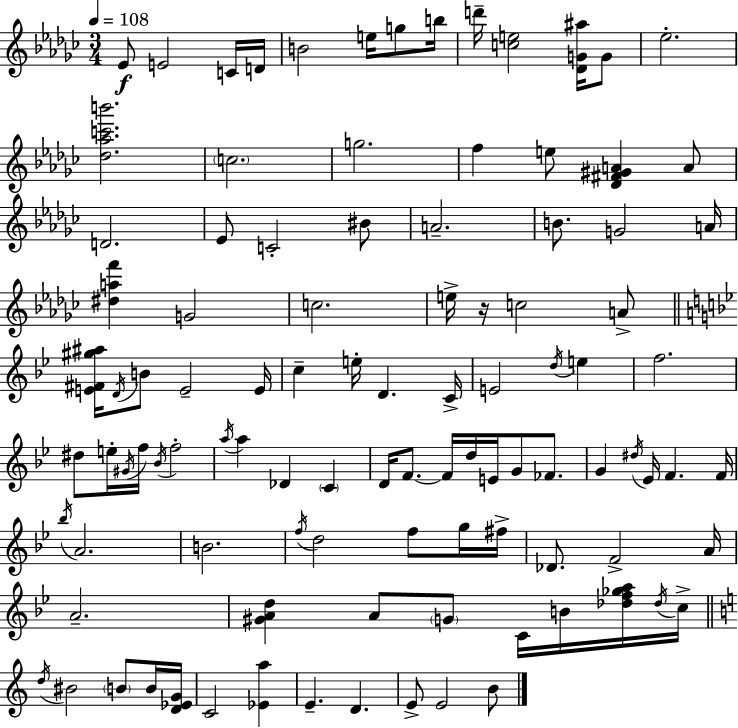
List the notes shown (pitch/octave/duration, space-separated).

Eb4/e E4/h C4/s D4/s B4/h E5/s G5/e B5/s D6/s [C5,E5]/h [Db4,G4,A#5]/s G4/e Eb5/h. [Db5,Ab5,C6,B6]/h. C5/h. G5/h. F5/q E5/e [Db4,F#4,G#4,A4]/q A4/e D4/h. Eb4/e C4/h B#4/e A4/h. B4/e. G4/h A4/s [D#5,A5,F6]/q G4/h C5/h. E5/s R/s C5/h A4/e [E4,F#4,G#5,A#5]/s {D4/s} B4/e E4/h E4/s C5/q E5/s D4/q. C4/s E4/h {D5/s} E5/q F5/h. D#5/e E5/s {G#4/s} F5/s {Bb4/s} F5/h {A5/s} A5/q Db4/q C4/q D4/s F4/e. F4/s D5/s E4/s G4/e Fb4/e. G4/q {D#5/s} Eb4/s F4/q. F4/s {Bb5/s} A4/h. B4/h. {F5/s} D5/h F5/e G5/s F#5/s Db4/e. F4/h A4/s A4/h. [G#4,A4,D5]/q A4/e G4/e C4/s B4/s [Db5,F5,Gb5,A5]/s {Db5/s} C5/s {D5/s} B#4/h B4/e B4/s [D4,Eb4,G4]/s C4/h [Eb4,A5]/q E4/q. D4/q. E4/e E4/h B4/e